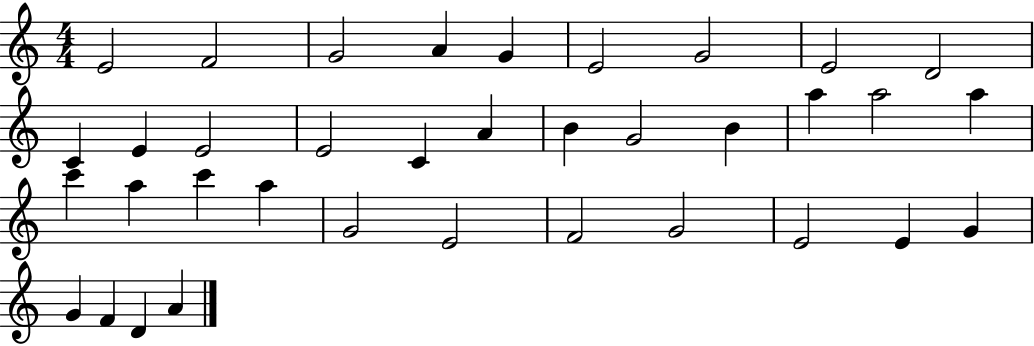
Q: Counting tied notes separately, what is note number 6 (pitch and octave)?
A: E4